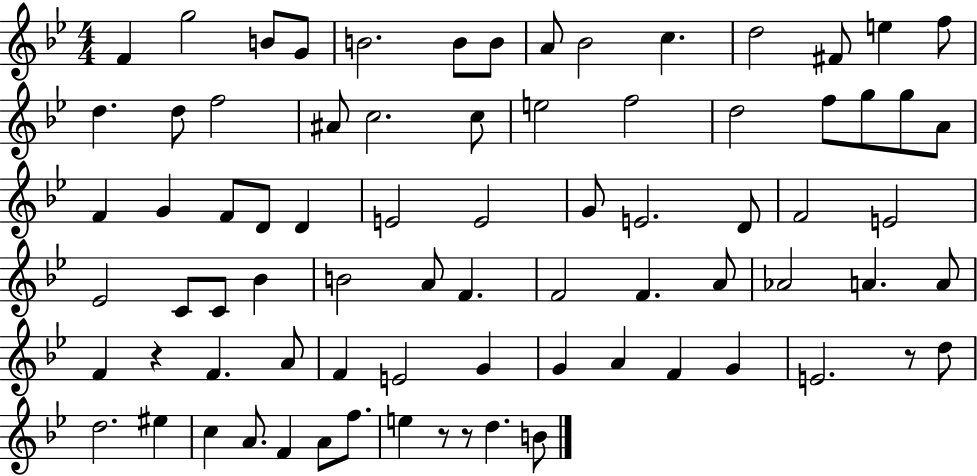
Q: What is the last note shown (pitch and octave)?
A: B4